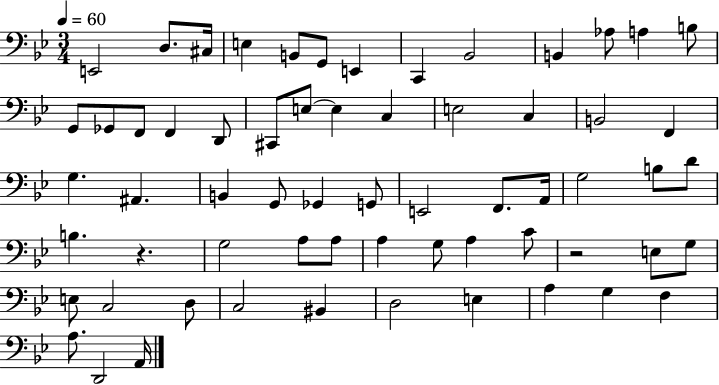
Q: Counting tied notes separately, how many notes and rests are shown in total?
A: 63